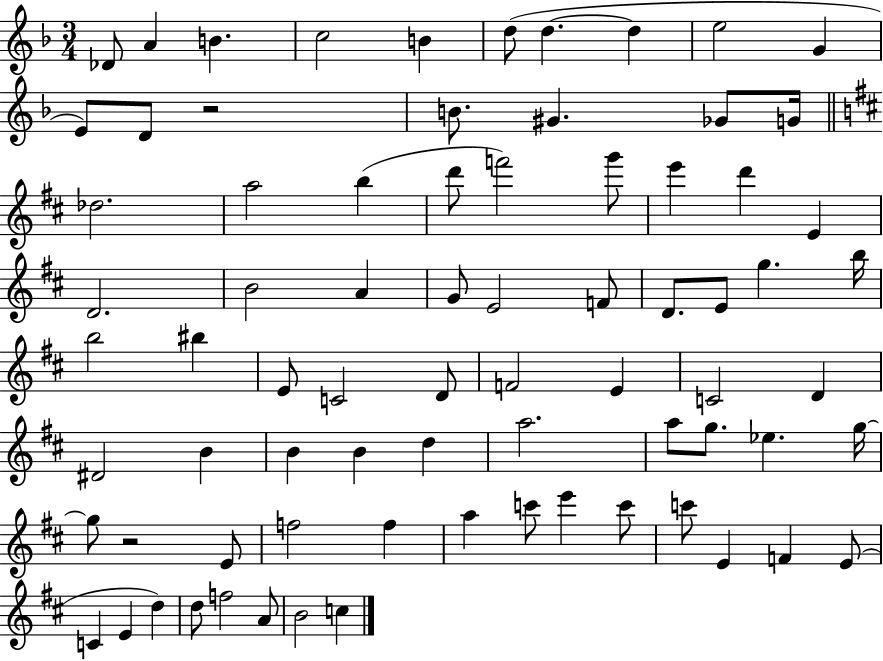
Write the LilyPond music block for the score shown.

{
  \clef treble
  \numericTimeSignature
  \time 3/4
  \key f \major
  des'8 a'4 b'4. | c''2 b'4 | d''8( d''4.~ d''4 | e''2 g'4 | \break e'8) d'8 r2 | b'8. gis'4. ges'8 g'16 | \bar "||" \break \key d \major des''2. | a''2 b''4( | d'''8 f'''2) g'''8 | e'''4 d'''4 e'4 | \break d'2. | b'2 a'4 | g'8 e'2 f'8 | d'8. e'8 g''4. b''16 | \break b''2 bis''4 | e'8 c'2 d'8 | f'2 e'4 | c'2 d'4 | \break dis'2 b'4 | b'4 b'4 d''4 | a''2. | a''8 g''8. ees''4. g''16~ | \break g''8 r2 e'8 | f''2 f''4 | a''4 c'''8 e'''4 c'''8 | c'''8 e'4 f'4 e'8( | \break c'4 e'4 d''4) | d''8 f''2 a'8 | b'2 c''4 | \bar "|."
}